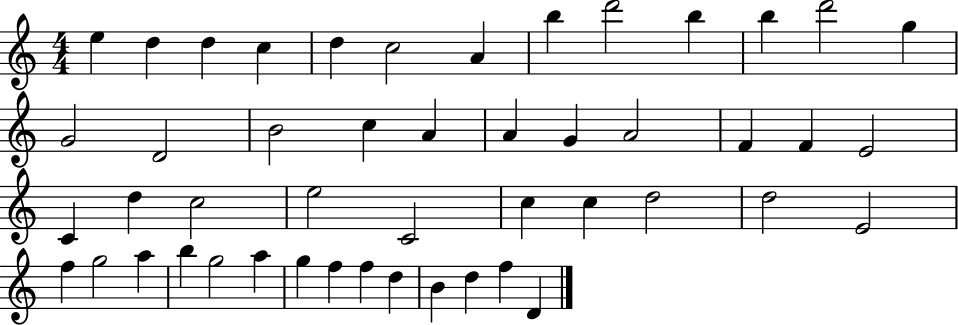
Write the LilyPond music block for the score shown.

{
  \clef treble
  \numericTimeSignature
  \time 4/4
  \key c \major
  e''4 d''4 d''4 c''4 | d''4 c''2 a'4 | b''4 d'''2 b''4 | b''4 d'''2 g''4 | \break g'2 d'2 | b'2 c''4 a'4 | a'4 g'4 a'2 | f'4 f'4 e'2 | \break c'4 d''4 c''2 | e''2 c'2 | c''4 c''4 d''2 | d''2 e'2 | \break f''4 g''2 a''4 | b''4 g''2 a''4 | g''4 f''4 f''4 d''4 | b'4 d''4 f''4 d'4 | \break \bar "|."
}